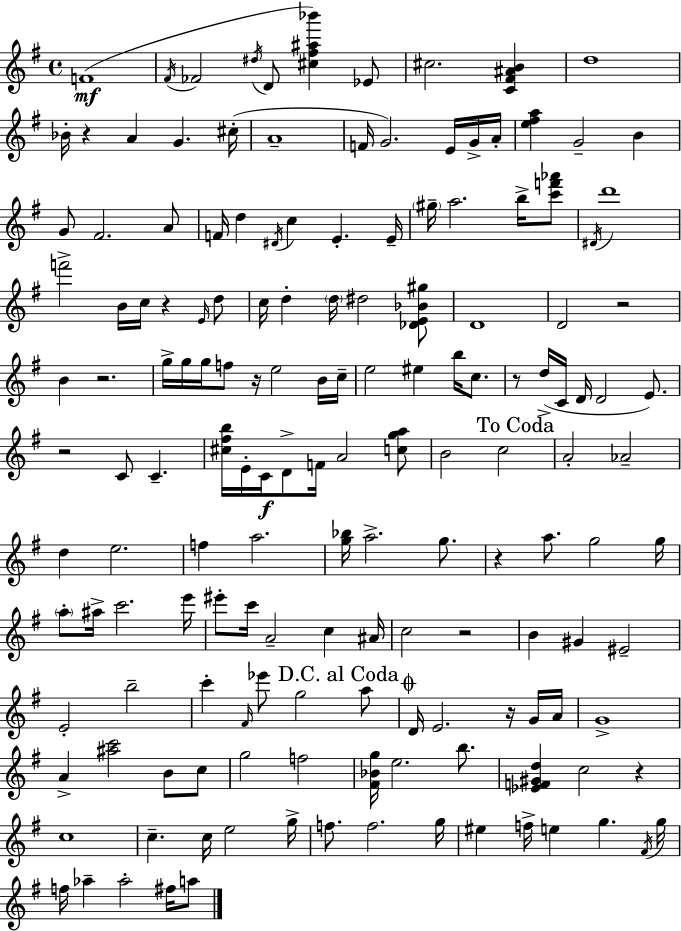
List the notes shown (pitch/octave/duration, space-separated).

F4/w {F#4/s} Fb4/h {D#5/s} D4/e [C#5,F#5,A#5,Bb6]/q Eb4/e C#5/h. [C4,F#4,A#4,B4]/q D5/w Bb4/s R/q A4/q G4/q. C#5/s A4/w F4/s G4/h. E4/s G4/s A4/s [E5,F#5,A5]/q G4/h B4/q G4/e F#4/h. A4/e F4/s D5/q {D#4/s} C5/q E4/q. E4/s G#5/s A5/h. B5/s [C6,F6,Ab6]/e {D#4/s} D6/w F6/h B4/s C5/s R/q {E4/s} D5/e C5/s D5/q D5/s D#5/h [Db4,E4,Bb4,G#5]/e D4/w D4/h R/h B4/q R/h. G5/s G5/s G5/s F5/e R/s E5/h B4/s C5/s E5/h E#5/q B5/s C5/e. R/e D5/s C4/s D4/s D4/h E4/e. R/h C4/e C4/q. [C#5,F#5,B5]/s E4/s C4/s D4/e F4/s A4/h [C5,G5,A5]/e B4/h C5/h A4/h Ab4/h D5/q E5/h. F5/q A5/h. [G5,Bb5]/s A5/h. G5/e. R/q A5/e. G5/h G5/s A5/e A#5/s C6/h. E6/s E#6/e C6/s A4/h C5/q A#4/s C5/h R/h B4/q G#4/q E#4/h E4/h B5/h C6/q {F#4/s} Eb6/e G5/h A5/e D4/s E4/h. R/s G4/s A4/s G4/w A4/q [A#5,C6]/h B4/e C5/e G5/h F5/h [F#4,Bb4,G5]/s E5/h. B5/e. [Eb4,F4,G#4,D5]/q C5/h R/q C5/w C5/q. C5/s E5/h G5/s F5/e. F5/h. G5/s E#5/q F5/s E5/q G5/q. {F#4/s} G5/s F5/s Ab5/q Ab5/h F#5/s A5/e